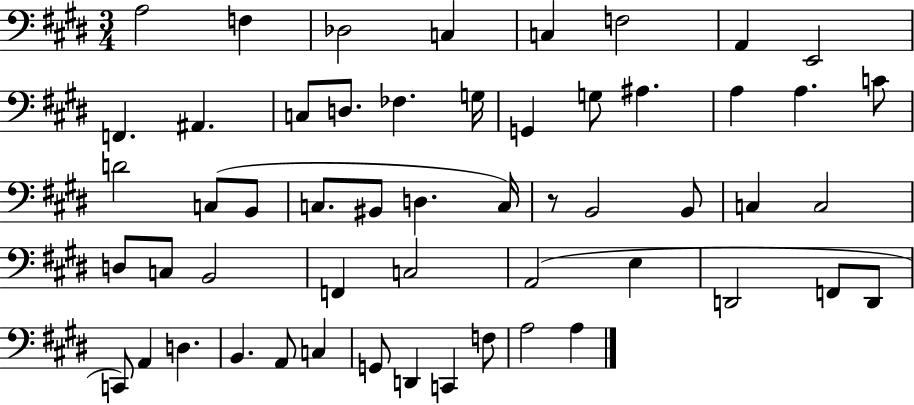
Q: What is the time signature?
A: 3/4